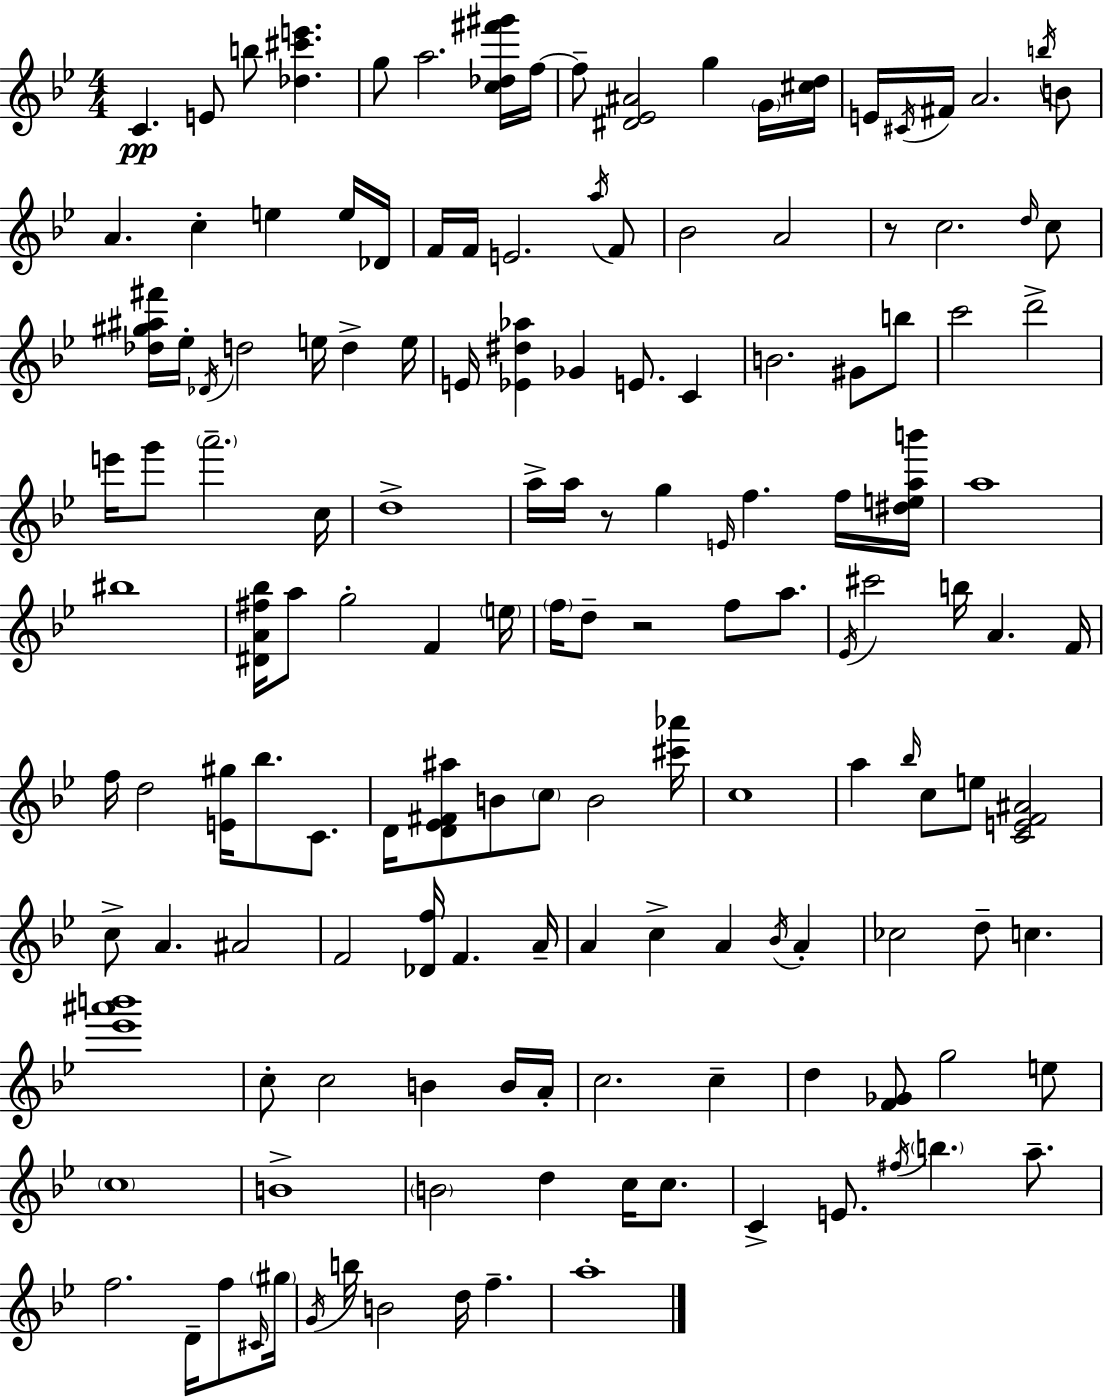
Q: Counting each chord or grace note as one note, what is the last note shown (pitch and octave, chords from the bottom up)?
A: A5